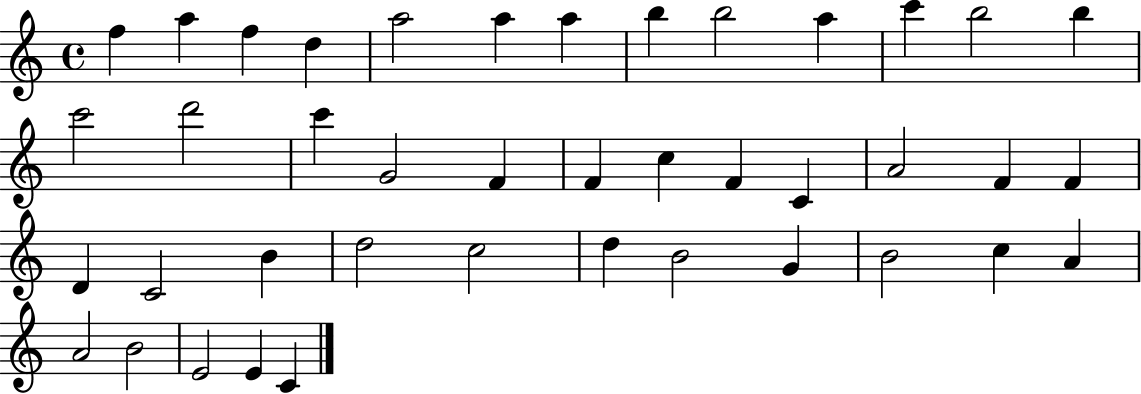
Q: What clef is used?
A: treble